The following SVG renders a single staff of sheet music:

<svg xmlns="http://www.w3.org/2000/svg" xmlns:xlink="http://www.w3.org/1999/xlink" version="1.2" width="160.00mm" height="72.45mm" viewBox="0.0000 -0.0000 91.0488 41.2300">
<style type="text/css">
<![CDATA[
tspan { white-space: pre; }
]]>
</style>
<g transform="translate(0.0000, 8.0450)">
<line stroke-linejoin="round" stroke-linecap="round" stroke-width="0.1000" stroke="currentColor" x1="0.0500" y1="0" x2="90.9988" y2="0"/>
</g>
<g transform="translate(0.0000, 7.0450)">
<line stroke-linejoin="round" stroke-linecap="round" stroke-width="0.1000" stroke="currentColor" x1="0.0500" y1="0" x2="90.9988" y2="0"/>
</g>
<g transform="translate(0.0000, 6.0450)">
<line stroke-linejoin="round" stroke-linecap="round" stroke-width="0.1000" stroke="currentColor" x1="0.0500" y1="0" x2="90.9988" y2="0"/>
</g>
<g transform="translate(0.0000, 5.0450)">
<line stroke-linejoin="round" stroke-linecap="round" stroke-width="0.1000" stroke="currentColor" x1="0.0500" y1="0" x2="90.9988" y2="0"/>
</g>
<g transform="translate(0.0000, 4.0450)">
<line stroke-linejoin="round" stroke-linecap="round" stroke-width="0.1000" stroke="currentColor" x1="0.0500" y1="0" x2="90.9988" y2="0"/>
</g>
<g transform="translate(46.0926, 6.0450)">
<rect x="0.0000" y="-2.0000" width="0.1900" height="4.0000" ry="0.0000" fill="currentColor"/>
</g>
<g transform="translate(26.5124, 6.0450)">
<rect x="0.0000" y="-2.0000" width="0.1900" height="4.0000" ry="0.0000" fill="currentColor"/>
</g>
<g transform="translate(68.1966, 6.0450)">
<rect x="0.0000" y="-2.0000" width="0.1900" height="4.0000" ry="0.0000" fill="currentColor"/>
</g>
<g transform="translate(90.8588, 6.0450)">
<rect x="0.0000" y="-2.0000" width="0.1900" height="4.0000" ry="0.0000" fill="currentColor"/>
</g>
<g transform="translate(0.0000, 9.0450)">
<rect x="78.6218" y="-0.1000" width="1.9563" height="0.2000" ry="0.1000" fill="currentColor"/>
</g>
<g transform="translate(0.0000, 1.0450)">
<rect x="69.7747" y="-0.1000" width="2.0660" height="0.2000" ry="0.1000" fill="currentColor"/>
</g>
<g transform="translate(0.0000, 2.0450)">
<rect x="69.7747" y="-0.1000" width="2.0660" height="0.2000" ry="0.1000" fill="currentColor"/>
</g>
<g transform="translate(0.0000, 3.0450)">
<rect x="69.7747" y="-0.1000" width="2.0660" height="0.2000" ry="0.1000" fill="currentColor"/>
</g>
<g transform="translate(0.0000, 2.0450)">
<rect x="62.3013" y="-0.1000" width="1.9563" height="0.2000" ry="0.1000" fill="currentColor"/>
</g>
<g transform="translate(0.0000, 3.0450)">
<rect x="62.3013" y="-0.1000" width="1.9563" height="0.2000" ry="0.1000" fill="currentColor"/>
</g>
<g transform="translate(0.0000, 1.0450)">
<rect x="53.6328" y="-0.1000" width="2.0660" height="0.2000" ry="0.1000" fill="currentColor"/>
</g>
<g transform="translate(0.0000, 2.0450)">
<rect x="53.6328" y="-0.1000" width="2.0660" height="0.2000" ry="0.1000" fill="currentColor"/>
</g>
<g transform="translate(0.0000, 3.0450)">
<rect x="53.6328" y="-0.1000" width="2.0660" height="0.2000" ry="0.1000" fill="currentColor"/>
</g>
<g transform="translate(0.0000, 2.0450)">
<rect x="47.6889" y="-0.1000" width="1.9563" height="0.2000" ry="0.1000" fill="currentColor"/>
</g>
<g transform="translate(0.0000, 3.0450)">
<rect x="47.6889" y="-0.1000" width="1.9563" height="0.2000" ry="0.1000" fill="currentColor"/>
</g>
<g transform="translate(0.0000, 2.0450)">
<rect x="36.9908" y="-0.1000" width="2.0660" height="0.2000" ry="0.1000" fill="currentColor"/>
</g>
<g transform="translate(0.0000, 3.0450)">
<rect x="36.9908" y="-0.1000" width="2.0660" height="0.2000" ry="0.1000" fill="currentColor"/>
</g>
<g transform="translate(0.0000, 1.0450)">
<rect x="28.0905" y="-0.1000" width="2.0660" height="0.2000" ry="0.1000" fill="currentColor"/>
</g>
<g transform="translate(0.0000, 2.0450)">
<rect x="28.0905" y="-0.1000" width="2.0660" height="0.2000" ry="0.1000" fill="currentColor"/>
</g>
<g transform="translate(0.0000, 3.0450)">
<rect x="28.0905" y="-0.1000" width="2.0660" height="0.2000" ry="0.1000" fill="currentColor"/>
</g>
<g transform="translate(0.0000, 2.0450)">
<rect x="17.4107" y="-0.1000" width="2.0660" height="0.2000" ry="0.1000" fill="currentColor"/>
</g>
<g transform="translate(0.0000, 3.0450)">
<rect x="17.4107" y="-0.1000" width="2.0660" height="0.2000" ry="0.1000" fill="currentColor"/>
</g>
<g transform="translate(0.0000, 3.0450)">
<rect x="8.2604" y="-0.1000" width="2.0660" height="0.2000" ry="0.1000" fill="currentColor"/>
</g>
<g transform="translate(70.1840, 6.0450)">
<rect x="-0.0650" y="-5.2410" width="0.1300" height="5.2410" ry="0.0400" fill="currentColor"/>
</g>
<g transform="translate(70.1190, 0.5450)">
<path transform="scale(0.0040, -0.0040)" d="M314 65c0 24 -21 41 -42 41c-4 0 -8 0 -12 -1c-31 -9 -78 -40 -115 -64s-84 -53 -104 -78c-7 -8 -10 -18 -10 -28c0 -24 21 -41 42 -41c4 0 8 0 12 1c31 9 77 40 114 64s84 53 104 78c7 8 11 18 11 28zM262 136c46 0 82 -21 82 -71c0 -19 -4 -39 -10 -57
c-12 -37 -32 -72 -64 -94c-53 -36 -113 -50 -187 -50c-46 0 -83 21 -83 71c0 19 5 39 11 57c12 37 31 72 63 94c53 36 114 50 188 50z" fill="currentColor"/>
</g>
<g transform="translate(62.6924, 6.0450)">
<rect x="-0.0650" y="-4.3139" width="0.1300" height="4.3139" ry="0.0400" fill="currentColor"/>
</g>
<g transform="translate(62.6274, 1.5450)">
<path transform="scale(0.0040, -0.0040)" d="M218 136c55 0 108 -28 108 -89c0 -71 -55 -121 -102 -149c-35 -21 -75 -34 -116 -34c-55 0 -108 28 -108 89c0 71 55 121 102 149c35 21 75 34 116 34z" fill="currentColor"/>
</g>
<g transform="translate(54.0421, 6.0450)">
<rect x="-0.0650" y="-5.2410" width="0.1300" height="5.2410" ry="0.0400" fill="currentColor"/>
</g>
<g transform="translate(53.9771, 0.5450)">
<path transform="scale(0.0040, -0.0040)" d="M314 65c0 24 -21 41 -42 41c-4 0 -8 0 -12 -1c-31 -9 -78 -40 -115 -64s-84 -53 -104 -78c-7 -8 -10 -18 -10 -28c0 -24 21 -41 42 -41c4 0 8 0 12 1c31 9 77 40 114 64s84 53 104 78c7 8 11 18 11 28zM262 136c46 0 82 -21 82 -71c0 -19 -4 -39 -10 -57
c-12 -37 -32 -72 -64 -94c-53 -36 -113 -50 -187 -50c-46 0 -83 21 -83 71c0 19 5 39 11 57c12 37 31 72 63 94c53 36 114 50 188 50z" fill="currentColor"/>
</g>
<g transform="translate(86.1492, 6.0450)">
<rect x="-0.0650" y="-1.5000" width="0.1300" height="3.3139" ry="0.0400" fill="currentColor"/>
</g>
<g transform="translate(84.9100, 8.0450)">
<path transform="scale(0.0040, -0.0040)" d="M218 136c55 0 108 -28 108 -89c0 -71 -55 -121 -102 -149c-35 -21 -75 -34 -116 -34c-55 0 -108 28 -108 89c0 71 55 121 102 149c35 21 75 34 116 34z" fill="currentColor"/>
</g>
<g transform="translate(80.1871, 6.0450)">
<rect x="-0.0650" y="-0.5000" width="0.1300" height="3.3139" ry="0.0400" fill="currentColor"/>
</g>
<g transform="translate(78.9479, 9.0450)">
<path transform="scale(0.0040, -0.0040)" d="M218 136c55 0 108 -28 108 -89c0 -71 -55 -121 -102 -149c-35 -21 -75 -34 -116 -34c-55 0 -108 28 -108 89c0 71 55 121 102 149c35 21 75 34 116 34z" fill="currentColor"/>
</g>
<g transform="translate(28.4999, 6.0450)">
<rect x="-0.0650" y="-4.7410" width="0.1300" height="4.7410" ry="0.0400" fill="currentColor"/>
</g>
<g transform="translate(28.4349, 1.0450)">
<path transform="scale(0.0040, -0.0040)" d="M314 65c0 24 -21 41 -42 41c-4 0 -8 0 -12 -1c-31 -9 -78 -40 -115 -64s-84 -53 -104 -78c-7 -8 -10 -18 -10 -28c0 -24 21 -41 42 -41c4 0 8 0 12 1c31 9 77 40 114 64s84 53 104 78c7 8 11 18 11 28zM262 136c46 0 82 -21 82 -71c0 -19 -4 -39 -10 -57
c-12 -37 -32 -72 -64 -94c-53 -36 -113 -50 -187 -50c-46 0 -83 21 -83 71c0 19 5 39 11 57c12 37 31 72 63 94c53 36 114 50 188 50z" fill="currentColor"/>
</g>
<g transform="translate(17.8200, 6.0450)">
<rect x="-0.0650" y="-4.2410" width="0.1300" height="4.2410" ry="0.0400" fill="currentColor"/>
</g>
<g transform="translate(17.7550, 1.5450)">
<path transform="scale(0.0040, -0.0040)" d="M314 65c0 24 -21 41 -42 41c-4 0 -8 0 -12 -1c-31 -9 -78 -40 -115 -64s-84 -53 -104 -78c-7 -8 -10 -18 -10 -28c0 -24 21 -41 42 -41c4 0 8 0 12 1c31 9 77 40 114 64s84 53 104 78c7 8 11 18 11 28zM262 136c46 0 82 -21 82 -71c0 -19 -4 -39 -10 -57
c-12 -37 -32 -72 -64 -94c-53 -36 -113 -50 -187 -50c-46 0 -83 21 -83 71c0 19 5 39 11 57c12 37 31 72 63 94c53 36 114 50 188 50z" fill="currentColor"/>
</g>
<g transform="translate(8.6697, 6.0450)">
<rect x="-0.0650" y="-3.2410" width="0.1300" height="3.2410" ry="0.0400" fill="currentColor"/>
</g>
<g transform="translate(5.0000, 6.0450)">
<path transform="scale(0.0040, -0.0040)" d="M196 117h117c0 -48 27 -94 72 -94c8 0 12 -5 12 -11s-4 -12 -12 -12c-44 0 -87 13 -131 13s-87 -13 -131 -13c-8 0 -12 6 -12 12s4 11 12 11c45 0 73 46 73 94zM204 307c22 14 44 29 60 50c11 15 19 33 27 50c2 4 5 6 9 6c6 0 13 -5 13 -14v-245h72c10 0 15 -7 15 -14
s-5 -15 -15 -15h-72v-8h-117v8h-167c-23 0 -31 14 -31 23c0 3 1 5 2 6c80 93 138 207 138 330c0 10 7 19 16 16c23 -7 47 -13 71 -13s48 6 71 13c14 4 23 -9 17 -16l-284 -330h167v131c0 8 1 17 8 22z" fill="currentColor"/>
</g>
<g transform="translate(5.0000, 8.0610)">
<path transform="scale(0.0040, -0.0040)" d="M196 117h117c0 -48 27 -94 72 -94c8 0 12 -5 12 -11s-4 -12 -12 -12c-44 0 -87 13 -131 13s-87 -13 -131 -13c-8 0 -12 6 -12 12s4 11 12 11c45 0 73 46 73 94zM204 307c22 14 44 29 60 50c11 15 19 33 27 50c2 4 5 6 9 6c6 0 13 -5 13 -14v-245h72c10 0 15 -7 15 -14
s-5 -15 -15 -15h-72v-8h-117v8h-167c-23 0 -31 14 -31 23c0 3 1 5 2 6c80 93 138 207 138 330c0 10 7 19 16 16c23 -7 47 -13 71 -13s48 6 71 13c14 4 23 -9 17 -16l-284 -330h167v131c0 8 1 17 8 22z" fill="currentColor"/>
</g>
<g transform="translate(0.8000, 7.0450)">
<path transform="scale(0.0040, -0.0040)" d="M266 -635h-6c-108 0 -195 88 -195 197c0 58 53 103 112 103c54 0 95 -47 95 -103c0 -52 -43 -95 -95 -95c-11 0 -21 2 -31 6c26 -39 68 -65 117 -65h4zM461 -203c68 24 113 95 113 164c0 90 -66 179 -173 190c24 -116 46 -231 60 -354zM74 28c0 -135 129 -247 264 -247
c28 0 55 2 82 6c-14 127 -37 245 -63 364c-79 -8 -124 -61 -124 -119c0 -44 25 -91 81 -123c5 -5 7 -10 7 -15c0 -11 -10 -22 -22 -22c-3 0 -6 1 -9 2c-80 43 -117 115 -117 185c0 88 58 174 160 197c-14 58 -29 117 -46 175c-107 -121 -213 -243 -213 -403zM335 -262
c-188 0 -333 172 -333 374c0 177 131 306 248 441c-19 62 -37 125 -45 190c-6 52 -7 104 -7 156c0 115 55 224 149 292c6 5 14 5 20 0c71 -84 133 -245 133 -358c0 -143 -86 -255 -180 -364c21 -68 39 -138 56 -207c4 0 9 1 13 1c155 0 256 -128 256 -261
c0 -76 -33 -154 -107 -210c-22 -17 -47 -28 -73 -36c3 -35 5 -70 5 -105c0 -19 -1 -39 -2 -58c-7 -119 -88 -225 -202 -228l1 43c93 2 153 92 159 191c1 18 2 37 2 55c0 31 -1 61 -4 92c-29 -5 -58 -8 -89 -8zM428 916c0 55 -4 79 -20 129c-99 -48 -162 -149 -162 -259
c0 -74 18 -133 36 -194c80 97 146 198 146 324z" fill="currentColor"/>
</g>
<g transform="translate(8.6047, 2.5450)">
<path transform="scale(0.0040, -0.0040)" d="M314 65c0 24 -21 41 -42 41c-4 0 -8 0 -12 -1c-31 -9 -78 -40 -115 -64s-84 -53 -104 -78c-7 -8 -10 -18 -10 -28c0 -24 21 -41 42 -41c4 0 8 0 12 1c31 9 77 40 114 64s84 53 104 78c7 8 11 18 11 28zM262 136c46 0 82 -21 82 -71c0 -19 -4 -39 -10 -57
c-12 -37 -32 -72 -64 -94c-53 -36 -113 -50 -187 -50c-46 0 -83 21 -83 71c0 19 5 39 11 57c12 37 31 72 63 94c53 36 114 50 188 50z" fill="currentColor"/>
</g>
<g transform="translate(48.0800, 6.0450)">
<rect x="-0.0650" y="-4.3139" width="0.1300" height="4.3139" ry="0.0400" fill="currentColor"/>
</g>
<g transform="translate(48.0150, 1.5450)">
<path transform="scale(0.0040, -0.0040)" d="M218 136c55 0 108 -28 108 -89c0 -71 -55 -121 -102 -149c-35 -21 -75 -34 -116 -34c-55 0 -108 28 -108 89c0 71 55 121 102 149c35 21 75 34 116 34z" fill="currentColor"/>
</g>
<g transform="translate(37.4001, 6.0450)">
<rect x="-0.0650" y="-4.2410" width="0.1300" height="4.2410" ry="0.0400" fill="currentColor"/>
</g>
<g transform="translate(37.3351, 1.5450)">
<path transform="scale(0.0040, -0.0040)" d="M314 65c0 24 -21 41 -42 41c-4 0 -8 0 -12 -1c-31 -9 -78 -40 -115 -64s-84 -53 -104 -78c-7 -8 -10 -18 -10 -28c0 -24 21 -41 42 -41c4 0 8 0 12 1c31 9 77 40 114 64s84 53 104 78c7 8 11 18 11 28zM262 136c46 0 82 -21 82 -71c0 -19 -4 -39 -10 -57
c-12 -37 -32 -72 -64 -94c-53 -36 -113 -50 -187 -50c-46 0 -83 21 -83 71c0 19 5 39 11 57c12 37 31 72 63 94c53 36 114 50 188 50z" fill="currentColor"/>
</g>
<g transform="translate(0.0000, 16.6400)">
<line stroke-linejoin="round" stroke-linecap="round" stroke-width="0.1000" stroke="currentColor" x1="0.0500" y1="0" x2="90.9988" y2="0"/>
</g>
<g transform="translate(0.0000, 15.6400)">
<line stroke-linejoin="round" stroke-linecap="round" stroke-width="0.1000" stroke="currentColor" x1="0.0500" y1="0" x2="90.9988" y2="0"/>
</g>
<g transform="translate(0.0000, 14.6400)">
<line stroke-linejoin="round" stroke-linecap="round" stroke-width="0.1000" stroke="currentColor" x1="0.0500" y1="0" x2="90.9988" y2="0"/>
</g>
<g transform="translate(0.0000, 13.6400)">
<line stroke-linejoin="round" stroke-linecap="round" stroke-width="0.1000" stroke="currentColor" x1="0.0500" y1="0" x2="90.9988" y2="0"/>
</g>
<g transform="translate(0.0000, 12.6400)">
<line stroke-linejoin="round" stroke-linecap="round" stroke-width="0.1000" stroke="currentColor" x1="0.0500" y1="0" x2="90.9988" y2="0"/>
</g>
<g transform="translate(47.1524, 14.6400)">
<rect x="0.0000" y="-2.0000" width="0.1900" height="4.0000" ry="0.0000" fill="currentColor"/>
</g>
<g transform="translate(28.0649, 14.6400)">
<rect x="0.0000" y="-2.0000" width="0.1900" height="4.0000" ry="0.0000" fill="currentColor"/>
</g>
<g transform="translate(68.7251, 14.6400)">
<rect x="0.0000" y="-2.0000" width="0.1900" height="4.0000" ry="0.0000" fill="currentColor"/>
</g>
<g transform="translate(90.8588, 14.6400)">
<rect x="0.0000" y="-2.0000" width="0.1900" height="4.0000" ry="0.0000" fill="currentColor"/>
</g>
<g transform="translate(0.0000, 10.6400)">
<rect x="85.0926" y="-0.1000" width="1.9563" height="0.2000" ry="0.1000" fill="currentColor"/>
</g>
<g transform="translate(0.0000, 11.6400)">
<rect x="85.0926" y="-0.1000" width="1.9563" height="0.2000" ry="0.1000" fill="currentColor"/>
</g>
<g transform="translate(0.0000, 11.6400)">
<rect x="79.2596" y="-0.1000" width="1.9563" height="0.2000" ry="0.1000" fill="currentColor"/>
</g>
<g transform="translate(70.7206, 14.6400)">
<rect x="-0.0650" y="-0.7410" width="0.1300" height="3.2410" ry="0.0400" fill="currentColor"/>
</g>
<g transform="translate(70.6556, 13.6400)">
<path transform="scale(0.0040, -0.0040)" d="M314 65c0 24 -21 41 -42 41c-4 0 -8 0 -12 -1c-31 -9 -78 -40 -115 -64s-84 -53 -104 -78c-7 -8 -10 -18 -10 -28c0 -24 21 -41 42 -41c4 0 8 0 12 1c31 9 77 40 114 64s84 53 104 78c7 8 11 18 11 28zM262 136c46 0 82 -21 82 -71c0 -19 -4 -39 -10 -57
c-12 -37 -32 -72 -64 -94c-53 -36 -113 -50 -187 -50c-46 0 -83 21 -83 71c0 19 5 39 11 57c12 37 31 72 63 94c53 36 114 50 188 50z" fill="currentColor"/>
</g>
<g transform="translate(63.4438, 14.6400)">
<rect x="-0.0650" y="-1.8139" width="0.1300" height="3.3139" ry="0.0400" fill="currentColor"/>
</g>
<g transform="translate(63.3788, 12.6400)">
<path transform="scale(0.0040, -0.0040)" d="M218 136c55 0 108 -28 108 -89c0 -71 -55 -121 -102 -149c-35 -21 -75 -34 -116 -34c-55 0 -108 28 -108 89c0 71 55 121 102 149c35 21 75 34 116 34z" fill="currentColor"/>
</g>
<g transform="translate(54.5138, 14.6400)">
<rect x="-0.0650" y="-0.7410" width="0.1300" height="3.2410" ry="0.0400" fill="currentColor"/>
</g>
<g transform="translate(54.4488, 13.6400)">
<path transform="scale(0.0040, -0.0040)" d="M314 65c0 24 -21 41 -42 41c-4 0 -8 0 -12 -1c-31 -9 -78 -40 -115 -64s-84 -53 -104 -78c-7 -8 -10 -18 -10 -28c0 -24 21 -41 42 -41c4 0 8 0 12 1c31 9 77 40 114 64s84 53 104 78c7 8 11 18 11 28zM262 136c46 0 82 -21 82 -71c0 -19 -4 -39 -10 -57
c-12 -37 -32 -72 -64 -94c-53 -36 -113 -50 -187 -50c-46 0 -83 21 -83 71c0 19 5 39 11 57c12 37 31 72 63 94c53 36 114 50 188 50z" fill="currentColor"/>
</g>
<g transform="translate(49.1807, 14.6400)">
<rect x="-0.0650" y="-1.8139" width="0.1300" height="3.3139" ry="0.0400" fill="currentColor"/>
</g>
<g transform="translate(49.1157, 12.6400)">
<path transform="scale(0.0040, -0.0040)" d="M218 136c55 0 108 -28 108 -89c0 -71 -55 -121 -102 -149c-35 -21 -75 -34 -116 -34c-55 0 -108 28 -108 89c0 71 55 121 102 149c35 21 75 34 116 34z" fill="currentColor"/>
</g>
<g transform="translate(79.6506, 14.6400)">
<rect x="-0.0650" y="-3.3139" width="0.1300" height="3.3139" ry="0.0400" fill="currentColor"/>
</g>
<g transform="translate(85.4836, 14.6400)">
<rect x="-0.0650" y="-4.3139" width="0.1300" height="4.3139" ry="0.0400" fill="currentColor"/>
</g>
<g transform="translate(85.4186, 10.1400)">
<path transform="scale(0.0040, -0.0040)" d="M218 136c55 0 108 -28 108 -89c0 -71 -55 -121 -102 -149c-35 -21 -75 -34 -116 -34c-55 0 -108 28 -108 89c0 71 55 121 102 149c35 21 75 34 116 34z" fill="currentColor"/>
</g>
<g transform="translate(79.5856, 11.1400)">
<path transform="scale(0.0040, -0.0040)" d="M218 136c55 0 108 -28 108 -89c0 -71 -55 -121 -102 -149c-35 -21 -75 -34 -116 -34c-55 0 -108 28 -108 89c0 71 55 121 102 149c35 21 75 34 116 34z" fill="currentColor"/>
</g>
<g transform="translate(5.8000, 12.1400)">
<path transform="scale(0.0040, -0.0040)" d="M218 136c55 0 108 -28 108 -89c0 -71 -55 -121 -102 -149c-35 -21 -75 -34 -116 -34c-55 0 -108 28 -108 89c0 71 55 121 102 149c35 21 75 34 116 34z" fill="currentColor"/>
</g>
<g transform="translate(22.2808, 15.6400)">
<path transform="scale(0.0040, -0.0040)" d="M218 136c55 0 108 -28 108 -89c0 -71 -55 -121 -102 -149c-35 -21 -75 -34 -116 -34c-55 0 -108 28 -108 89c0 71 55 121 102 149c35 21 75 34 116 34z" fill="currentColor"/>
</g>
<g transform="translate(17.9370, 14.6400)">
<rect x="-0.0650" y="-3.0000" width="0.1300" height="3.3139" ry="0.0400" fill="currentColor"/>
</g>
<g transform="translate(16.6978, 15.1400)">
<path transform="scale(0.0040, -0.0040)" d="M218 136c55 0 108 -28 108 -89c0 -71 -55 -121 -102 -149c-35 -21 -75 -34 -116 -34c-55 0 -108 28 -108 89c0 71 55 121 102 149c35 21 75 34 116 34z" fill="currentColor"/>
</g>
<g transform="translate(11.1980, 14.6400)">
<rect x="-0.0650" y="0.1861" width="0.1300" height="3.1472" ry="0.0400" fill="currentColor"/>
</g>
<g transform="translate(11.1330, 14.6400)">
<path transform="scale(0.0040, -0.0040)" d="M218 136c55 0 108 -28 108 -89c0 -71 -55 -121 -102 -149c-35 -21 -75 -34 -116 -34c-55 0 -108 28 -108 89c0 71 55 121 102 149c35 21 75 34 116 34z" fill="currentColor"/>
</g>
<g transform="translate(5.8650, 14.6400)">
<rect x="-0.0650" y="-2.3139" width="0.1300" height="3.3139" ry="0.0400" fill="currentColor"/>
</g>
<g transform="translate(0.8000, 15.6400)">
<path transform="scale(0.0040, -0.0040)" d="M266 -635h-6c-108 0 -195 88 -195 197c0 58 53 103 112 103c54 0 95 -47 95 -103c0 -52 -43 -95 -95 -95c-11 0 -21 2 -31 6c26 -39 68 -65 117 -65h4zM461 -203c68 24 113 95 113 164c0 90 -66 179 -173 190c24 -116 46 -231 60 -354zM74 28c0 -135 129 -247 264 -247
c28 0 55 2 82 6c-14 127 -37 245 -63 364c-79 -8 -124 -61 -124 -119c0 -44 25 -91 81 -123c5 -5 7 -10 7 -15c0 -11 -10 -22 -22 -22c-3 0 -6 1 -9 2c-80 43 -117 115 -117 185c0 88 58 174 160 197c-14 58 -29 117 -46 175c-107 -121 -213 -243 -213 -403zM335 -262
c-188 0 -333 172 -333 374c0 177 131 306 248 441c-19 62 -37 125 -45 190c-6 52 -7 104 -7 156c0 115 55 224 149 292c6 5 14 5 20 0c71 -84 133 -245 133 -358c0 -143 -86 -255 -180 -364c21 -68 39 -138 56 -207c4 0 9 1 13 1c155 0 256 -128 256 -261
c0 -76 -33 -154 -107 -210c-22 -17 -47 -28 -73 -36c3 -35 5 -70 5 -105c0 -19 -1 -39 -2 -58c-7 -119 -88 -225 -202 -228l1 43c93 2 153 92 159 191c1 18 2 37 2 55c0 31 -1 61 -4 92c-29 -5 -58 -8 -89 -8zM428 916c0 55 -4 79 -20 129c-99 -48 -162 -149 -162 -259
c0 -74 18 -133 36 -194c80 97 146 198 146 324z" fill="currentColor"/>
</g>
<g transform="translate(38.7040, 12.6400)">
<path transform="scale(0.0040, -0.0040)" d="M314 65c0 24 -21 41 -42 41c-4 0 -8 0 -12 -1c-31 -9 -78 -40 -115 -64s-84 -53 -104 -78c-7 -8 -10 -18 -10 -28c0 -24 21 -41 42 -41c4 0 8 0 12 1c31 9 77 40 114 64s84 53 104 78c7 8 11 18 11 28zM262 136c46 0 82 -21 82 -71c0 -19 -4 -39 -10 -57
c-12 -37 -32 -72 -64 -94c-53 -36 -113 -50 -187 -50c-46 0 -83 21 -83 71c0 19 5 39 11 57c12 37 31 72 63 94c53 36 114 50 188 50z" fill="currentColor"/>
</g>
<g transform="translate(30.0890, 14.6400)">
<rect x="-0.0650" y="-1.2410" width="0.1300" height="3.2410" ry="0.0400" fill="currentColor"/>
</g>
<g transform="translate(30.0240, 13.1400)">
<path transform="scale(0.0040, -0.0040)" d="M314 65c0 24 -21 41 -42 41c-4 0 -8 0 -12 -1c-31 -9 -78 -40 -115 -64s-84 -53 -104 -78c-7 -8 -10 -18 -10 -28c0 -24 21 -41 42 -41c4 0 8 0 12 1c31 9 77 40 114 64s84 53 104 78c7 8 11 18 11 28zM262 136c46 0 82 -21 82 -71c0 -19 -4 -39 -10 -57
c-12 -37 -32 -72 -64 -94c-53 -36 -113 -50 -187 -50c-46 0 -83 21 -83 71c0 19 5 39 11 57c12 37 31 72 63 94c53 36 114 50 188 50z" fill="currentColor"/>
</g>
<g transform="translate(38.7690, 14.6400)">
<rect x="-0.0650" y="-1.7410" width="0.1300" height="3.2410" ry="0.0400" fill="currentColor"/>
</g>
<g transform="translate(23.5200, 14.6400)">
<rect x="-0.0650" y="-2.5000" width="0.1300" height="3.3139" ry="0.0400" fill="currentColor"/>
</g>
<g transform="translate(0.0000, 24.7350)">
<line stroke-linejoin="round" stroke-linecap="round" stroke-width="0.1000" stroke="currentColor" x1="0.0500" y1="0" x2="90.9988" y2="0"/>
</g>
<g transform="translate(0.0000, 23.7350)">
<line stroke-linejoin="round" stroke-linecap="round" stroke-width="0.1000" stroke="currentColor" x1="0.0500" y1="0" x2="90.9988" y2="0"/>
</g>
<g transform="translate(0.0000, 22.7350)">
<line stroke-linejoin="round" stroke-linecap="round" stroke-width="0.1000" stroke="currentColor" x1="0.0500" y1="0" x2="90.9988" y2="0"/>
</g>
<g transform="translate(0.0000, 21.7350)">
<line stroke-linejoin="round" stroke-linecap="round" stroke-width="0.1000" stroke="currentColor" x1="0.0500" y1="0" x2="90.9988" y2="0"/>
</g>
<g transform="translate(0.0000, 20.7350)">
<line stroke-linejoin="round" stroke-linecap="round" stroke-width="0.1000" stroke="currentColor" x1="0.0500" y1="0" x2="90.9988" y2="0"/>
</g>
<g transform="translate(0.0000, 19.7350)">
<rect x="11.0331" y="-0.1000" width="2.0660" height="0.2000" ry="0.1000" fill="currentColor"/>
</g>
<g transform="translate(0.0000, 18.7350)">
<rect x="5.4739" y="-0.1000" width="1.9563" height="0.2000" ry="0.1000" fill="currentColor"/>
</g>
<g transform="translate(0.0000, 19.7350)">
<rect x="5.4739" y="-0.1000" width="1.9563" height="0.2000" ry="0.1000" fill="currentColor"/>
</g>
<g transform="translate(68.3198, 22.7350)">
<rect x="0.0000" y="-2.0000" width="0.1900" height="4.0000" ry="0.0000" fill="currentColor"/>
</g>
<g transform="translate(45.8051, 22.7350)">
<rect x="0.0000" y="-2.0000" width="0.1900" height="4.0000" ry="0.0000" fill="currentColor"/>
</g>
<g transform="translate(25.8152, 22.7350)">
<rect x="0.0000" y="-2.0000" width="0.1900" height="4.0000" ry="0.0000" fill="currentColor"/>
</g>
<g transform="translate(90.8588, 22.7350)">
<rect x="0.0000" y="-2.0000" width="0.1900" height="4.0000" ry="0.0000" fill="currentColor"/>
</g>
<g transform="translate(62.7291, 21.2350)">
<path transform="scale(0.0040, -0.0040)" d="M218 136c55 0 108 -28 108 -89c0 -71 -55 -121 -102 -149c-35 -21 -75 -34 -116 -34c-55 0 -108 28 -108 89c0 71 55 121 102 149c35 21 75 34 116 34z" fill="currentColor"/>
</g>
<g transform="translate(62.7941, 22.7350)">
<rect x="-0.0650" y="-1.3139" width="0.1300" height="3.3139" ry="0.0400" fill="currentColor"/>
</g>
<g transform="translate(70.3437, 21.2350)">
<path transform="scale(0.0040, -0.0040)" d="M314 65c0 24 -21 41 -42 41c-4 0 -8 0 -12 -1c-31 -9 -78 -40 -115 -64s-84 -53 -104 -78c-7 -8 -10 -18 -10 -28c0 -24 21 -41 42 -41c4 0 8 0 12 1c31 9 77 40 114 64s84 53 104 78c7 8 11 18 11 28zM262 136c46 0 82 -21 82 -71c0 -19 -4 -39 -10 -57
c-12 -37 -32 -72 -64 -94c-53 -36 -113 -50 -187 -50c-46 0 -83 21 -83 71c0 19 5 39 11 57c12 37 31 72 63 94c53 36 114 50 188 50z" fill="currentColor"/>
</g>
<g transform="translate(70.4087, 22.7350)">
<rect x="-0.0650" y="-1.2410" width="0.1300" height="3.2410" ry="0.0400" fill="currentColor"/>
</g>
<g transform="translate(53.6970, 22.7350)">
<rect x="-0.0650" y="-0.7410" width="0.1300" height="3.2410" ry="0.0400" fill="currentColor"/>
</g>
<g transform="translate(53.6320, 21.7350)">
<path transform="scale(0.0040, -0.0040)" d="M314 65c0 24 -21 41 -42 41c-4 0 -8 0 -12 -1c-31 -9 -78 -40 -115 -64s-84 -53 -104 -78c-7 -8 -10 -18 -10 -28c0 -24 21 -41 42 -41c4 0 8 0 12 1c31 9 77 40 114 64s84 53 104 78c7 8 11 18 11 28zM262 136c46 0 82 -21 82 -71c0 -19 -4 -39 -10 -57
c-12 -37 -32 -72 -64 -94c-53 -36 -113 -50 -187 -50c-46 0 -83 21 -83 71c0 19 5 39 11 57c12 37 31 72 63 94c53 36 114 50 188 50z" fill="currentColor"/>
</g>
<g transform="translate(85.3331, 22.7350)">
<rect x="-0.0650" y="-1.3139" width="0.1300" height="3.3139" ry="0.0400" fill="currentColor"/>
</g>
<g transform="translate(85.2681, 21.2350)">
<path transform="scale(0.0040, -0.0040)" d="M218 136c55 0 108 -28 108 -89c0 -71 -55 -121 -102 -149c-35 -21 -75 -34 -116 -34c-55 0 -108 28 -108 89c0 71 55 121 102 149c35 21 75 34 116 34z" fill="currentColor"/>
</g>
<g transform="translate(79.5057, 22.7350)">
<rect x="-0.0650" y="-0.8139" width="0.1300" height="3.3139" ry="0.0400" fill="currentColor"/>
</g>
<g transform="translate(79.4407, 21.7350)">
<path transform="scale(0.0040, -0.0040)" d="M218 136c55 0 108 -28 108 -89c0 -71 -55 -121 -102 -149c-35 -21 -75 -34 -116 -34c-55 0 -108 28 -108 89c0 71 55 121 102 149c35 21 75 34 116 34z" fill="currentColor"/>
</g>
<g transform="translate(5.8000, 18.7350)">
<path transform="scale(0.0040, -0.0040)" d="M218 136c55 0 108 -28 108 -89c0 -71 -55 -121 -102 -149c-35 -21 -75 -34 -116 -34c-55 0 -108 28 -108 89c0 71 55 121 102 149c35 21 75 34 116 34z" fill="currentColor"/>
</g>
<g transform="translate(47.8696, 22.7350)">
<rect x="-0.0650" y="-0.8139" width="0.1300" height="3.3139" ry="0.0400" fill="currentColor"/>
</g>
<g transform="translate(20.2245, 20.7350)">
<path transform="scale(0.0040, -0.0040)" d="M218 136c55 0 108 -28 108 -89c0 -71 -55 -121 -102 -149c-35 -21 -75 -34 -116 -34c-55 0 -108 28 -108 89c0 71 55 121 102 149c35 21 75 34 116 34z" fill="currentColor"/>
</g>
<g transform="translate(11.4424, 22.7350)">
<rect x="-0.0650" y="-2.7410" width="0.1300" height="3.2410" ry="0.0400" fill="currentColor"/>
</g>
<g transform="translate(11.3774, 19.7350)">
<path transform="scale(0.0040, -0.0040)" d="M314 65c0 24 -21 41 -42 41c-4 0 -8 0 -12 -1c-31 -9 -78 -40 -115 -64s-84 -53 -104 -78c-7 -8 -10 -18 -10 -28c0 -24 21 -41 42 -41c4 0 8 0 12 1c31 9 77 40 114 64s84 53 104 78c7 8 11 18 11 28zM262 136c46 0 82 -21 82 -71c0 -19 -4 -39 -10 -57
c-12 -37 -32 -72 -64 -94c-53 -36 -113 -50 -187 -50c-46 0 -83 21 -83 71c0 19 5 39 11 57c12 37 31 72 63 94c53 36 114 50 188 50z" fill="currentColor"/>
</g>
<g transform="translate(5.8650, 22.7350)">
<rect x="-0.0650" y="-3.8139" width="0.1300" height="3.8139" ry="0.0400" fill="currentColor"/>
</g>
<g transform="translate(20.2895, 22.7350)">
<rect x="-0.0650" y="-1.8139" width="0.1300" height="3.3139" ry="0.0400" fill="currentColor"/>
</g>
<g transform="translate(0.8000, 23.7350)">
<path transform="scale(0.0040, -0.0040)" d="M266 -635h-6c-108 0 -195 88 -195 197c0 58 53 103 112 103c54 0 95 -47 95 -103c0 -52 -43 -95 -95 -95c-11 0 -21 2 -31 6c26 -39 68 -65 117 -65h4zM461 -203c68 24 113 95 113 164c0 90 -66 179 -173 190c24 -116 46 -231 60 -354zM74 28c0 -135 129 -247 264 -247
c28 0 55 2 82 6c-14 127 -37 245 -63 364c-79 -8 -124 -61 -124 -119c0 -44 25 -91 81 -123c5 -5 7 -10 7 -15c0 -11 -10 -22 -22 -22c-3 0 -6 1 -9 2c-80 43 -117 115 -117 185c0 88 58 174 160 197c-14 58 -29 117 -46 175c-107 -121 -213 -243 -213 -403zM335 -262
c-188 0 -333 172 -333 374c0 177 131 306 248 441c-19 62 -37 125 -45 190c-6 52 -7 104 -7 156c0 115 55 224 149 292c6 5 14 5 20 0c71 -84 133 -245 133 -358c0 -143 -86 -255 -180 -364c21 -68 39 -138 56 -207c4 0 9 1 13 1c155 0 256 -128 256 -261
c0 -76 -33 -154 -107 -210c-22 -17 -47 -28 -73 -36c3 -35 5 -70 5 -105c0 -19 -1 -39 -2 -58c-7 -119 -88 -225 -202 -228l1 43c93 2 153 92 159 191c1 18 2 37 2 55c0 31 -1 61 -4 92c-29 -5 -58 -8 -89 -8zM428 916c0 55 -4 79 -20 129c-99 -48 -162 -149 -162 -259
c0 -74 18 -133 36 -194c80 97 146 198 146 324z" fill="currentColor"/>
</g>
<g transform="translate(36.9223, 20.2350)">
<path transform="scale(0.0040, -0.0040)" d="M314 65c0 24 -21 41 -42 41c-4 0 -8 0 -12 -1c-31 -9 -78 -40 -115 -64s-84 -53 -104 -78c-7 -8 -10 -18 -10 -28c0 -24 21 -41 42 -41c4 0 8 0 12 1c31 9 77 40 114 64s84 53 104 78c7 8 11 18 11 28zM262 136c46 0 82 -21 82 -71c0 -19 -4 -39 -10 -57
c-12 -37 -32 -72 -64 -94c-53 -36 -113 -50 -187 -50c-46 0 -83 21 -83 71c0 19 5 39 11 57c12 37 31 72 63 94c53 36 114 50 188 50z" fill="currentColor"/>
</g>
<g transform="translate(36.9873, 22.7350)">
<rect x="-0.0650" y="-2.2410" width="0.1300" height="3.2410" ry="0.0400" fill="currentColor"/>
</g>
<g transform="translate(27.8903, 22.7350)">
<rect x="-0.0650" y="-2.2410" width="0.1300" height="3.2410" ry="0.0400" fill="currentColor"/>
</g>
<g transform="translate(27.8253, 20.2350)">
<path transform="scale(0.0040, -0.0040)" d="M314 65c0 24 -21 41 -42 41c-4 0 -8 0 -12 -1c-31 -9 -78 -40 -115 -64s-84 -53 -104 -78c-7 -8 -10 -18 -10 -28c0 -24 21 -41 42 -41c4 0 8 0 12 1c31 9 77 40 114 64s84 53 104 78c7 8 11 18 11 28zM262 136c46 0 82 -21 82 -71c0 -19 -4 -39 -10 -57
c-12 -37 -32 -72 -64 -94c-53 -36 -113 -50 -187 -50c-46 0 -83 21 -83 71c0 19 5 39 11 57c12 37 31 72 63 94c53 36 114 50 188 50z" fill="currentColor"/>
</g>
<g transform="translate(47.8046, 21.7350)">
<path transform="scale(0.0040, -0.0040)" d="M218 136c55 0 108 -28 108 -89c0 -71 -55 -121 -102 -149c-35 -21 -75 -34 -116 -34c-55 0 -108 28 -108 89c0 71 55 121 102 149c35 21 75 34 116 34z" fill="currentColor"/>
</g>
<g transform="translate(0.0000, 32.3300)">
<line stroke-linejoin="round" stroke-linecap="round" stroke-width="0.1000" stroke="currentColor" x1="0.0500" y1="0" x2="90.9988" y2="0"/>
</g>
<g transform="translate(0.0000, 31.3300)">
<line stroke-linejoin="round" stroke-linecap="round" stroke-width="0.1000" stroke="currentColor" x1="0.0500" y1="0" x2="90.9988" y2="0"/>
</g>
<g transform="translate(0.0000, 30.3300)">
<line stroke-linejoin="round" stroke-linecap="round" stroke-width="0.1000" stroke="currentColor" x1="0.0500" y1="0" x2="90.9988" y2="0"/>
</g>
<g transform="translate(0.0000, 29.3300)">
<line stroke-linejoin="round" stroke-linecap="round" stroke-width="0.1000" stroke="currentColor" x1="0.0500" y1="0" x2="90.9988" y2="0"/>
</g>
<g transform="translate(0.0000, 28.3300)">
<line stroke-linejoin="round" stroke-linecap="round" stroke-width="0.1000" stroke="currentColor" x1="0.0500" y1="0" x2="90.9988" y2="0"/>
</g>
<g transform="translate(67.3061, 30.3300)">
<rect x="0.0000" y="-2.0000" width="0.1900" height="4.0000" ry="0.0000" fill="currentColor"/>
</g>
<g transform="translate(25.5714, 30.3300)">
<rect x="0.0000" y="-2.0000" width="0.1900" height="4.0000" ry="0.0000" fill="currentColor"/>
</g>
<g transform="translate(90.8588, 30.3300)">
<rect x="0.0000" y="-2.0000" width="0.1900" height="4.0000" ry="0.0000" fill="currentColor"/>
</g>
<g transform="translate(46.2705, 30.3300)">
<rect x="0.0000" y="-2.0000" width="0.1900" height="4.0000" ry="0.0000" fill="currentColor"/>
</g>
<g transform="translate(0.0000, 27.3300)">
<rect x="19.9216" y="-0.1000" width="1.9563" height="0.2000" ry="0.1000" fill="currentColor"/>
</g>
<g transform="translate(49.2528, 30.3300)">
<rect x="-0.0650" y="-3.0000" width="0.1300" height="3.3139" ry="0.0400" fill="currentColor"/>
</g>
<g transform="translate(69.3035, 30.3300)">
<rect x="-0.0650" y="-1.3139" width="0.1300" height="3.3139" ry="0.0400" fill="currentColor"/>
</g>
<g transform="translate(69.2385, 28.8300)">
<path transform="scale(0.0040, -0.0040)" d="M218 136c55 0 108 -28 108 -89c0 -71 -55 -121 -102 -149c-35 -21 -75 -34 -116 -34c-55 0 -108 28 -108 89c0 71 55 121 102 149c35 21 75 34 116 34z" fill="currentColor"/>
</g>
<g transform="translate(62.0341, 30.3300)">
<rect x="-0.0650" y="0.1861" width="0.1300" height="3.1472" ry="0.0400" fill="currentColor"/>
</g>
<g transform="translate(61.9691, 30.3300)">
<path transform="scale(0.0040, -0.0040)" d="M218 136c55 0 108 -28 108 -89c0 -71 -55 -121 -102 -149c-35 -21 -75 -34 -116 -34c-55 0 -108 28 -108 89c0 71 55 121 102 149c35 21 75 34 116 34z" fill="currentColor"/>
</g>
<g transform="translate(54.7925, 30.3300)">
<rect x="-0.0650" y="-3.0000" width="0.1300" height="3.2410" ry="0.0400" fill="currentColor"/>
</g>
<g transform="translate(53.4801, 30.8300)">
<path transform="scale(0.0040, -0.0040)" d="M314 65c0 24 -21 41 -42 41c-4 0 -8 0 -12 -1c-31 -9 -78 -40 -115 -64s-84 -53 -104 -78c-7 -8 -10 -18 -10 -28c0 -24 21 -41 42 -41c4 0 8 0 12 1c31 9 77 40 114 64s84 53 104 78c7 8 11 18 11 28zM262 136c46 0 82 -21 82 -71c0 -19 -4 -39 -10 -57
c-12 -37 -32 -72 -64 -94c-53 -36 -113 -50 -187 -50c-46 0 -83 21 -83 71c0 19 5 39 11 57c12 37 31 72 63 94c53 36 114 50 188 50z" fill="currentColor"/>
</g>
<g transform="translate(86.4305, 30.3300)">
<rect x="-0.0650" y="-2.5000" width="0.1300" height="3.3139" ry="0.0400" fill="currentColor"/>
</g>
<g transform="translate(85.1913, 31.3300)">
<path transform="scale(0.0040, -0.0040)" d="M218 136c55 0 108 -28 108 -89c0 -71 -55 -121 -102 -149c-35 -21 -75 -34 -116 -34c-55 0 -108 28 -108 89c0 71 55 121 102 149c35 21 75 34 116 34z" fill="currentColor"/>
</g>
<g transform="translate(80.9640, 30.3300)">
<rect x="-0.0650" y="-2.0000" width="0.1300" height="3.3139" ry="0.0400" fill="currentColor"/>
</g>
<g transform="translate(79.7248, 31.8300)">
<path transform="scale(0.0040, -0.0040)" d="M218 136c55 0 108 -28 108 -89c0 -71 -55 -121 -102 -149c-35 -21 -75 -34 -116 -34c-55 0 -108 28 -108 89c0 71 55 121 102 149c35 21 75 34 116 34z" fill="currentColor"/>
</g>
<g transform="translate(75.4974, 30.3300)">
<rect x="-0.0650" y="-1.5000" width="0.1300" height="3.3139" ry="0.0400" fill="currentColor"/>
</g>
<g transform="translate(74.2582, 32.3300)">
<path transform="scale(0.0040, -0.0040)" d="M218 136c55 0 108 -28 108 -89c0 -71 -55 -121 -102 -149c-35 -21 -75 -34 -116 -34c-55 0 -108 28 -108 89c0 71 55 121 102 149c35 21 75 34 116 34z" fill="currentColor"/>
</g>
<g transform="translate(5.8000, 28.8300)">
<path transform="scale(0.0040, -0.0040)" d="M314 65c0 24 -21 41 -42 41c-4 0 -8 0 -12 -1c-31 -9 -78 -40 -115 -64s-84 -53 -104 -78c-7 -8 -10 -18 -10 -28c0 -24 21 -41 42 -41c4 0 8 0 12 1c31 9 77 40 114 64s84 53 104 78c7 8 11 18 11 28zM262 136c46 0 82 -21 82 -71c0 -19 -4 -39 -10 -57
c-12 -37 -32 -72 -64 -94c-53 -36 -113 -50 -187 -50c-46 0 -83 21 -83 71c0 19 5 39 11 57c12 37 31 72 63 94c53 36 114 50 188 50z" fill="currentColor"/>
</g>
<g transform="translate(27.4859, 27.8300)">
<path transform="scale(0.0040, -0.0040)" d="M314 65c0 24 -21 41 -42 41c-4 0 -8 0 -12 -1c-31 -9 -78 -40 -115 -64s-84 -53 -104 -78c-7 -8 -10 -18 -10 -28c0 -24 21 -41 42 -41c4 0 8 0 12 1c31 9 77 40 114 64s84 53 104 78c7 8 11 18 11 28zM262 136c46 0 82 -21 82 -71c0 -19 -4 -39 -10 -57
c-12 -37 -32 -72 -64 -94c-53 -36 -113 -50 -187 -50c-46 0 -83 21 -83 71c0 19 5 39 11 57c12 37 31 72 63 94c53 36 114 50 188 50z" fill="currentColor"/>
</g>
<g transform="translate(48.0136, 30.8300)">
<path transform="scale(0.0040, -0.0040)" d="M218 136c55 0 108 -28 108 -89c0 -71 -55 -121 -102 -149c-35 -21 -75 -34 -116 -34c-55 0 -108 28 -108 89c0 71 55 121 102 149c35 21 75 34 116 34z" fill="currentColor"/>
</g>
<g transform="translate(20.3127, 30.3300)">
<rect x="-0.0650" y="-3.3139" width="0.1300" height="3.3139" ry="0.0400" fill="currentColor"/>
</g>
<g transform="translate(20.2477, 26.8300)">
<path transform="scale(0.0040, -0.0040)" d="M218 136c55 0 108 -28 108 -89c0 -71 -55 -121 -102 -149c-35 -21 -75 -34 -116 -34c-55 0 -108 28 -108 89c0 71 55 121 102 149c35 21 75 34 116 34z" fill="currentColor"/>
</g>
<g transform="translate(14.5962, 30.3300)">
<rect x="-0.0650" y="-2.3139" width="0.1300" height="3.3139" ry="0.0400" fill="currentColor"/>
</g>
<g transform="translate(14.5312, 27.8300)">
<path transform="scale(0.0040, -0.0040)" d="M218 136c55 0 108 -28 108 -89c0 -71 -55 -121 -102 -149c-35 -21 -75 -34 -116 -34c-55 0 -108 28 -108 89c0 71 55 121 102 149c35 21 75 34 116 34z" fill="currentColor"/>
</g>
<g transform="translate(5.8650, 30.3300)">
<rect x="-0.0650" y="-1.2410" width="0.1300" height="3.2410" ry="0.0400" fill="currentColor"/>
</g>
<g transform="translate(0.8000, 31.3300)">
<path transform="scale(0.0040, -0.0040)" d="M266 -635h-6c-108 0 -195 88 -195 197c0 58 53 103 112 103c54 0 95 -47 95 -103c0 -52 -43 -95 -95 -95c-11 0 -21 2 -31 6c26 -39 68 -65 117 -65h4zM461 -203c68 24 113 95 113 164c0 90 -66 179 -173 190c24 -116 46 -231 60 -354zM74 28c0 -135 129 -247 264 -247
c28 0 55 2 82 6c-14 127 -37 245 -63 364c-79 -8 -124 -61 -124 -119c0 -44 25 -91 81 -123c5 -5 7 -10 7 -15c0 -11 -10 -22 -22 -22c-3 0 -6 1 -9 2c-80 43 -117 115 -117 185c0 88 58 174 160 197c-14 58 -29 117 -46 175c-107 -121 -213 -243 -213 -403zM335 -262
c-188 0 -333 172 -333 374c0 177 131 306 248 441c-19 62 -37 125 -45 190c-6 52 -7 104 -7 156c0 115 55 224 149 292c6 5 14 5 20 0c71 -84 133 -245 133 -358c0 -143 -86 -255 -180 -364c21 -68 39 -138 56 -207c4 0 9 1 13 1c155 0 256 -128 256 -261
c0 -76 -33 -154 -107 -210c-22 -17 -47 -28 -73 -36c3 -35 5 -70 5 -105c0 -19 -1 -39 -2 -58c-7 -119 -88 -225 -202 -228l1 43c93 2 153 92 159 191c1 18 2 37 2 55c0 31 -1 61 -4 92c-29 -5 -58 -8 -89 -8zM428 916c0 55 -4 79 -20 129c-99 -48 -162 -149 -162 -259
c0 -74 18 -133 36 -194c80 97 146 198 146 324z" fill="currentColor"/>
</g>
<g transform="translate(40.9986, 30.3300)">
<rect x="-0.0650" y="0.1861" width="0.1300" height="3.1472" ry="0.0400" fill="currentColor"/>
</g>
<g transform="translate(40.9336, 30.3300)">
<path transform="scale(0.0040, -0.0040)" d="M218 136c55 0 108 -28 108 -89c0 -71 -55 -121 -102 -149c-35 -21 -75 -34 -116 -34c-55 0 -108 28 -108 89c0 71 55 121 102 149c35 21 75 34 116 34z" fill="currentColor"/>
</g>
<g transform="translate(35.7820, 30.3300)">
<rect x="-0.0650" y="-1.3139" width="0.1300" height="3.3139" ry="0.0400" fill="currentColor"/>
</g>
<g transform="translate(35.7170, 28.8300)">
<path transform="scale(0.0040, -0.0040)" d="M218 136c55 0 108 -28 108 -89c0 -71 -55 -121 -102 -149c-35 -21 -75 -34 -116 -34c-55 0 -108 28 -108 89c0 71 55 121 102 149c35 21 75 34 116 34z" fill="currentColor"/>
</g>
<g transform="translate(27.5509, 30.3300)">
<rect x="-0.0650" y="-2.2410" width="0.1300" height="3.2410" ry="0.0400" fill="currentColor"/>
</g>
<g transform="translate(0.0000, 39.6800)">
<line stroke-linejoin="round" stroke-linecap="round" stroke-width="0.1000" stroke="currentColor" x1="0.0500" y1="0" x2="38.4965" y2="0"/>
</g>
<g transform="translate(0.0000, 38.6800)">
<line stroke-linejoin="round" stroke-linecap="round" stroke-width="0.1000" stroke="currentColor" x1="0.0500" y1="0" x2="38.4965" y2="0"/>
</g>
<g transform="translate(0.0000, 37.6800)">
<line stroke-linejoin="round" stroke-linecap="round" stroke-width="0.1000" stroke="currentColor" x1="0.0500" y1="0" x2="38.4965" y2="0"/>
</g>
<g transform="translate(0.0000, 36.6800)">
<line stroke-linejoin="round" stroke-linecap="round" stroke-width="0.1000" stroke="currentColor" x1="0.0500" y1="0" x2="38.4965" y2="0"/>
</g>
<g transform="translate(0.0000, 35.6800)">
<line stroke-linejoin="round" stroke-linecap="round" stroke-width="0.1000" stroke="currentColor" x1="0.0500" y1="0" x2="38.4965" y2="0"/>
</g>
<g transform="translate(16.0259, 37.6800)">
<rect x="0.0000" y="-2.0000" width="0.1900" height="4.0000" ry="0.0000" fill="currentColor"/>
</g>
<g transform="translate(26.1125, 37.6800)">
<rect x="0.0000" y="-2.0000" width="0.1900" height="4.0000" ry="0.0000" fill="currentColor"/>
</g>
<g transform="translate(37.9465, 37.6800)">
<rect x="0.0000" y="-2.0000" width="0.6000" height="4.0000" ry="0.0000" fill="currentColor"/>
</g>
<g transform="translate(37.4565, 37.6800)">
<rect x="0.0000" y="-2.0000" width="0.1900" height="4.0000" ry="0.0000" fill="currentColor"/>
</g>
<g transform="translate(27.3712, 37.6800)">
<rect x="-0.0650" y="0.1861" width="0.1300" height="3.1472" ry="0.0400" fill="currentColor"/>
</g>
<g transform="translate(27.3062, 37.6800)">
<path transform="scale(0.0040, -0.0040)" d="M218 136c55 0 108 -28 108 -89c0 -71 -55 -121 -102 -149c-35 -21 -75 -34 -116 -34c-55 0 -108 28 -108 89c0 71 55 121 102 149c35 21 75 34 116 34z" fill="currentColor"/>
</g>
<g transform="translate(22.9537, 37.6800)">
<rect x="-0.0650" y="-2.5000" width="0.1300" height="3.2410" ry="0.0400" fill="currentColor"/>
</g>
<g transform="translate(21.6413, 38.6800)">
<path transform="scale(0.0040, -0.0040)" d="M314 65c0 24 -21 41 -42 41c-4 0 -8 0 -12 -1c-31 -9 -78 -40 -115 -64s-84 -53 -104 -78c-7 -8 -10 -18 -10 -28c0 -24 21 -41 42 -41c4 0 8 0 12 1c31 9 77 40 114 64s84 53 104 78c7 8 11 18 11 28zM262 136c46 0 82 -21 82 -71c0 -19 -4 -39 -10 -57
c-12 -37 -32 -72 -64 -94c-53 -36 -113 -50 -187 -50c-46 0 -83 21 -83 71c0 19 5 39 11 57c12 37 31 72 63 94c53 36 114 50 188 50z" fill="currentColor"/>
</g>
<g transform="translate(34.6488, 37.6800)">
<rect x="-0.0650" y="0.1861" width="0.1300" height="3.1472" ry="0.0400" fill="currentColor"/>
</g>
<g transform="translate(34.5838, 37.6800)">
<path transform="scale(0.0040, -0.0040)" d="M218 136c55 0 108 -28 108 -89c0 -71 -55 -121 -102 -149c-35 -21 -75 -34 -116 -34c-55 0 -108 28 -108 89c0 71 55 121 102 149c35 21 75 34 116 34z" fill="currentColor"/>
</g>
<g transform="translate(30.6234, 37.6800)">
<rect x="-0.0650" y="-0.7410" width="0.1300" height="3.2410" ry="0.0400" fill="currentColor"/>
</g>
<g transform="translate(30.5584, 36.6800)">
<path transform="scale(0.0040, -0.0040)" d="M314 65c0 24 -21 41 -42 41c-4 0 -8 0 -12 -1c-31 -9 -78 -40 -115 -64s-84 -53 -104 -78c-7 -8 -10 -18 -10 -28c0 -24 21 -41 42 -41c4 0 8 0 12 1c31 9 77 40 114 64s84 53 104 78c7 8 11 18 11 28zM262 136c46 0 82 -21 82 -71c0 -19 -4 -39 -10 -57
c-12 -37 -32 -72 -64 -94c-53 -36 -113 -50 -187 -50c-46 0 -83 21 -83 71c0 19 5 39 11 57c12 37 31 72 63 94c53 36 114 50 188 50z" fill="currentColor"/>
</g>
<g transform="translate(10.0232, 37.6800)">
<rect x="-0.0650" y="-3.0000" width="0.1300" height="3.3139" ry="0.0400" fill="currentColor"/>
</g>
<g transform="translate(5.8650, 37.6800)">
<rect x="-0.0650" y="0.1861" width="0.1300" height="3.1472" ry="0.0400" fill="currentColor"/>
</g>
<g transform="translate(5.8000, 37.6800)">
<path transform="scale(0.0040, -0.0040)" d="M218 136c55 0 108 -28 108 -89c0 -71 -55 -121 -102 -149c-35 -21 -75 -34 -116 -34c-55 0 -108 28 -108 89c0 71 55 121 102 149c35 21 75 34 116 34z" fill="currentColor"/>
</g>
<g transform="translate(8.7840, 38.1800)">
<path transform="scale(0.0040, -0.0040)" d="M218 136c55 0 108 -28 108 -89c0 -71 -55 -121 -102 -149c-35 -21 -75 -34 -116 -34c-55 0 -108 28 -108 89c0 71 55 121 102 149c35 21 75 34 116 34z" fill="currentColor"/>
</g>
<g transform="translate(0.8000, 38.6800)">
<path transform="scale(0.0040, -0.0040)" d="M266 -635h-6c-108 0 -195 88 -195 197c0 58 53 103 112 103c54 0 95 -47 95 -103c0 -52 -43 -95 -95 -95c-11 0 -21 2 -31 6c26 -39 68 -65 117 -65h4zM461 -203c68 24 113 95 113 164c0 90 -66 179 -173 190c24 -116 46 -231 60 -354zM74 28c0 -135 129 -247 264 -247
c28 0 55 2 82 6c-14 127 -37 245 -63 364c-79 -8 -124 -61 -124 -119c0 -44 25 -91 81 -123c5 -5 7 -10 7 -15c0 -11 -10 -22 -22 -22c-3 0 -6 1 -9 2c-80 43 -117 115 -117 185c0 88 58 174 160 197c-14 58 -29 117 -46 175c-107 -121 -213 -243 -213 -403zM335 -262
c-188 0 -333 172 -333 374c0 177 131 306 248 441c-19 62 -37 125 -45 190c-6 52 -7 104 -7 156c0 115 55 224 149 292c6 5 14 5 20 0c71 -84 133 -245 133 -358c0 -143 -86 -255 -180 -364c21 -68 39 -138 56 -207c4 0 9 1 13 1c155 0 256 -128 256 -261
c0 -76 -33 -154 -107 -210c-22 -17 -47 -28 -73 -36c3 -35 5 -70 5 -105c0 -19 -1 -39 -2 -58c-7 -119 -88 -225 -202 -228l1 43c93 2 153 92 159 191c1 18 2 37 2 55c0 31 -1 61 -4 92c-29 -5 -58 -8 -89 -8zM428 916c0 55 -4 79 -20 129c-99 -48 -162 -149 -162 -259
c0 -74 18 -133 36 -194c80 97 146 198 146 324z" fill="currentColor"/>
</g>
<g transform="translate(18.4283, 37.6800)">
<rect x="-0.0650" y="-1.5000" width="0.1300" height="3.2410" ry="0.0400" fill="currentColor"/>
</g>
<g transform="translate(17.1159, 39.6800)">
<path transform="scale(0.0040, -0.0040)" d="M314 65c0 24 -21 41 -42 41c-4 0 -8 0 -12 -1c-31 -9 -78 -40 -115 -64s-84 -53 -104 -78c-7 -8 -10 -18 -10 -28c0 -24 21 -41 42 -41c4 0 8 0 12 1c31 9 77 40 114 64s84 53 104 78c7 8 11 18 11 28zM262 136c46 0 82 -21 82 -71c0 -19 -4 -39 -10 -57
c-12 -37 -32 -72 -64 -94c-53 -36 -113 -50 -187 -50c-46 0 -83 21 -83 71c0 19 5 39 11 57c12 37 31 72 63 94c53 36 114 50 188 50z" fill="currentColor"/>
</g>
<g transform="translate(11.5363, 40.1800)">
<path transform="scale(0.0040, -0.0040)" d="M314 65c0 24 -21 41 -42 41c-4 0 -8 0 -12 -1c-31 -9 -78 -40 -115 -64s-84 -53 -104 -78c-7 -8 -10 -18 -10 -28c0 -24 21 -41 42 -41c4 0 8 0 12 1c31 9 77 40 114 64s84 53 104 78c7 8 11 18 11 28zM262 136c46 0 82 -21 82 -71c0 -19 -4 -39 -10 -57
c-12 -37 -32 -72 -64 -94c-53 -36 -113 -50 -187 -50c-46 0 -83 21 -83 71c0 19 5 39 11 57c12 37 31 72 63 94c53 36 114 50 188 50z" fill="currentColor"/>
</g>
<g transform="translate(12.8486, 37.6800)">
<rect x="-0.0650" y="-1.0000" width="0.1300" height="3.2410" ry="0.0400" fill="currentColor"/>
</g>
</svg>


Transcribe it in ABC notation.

X:1
T:
M:4/4
L:1/8
K:C
b4 d'4 | e'4 d'4 | d'2 f'4 d'2 | f'4 C2 E2 |
g2 B2 A2 G2 | e4 f4 | f2 d4 f2 | d4 b2 d'2 |
c'2 a4 f2 | g4 g4 | d2 d4 e2 | e4 d2 e2 |
e4 g2 b2 | g4 e2 B2 | A2 A4 B2 | e2 E2 F2 G2 |
B2 A2 D4 | E4 G4 | B2 d4 B2 |]